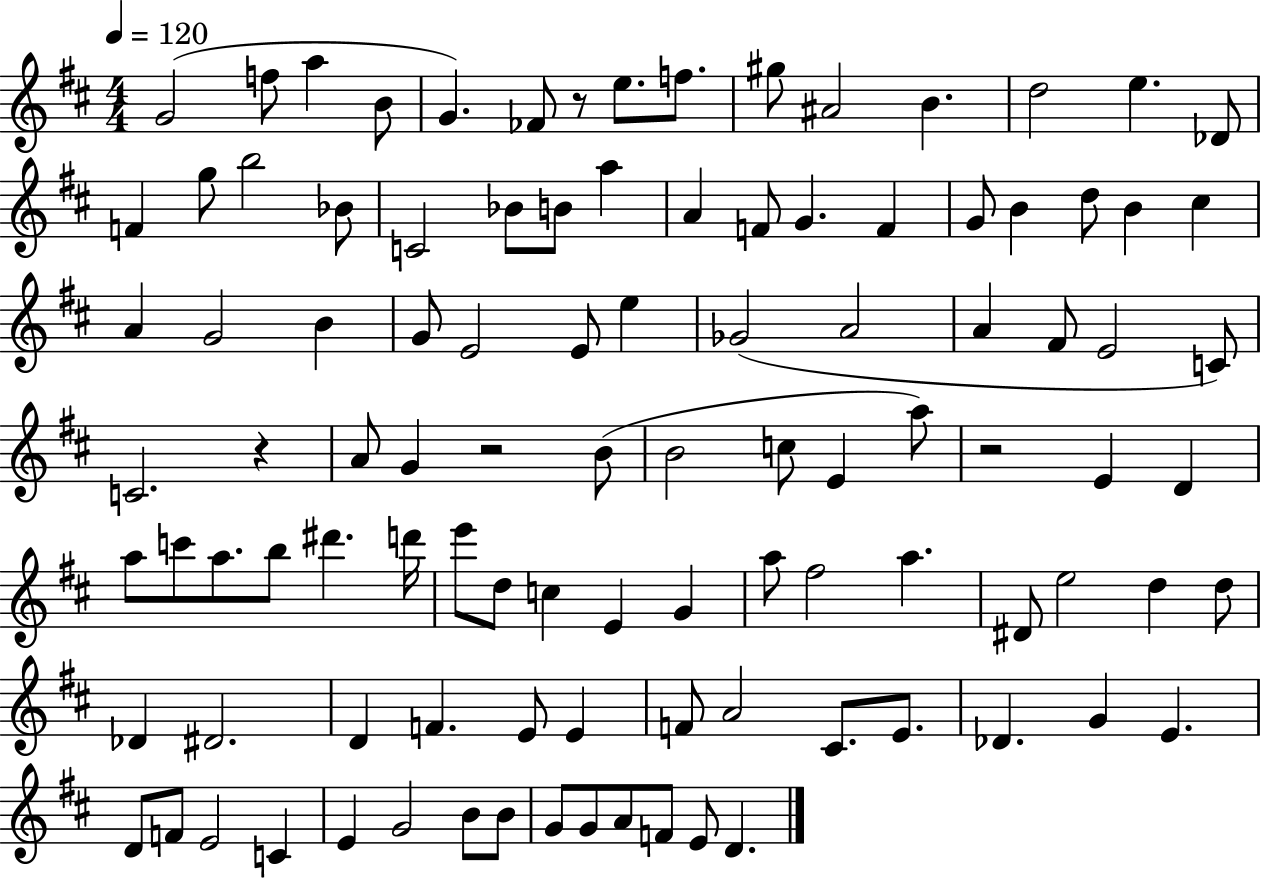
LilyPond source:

{
  \clef treble
  \numericTimeSignature
  \time 4/4
  \key d \major
  \tempo 4 = 120
  g'2( f''8 a''4 b'8 | g'4.) fes'8 r8 e''8. f''8. | gis''8 ais'2 b'4. | d''2 e''4. des'8 | \break f'4 g''8 b''2 bes'8 | c'2 bes'8 b'8 a''4 | a'4 f'8 g'4. f'4 | g'8 b'4 d''8 b'4 cis''4 | \break a'4 g'2 b'4 | g'8 e'2 e'8 e''4 | ges'2( a'2 | a'4 fis'8 e'2 c'8) | \break c'2. r4 | a'8 g'4 r2 b'8( | b'2 c''8 e'4 a''8) | r2 e'4 d'4 | \break a''8 c'''8 a''8. b''8 dis'''4. d'''16 | e'''8 d''8 c''4 e'4 g'4 | a''8 fis''2 a''4. | dis'8 e''2 d''4 d''8 | \break des'4 dis'2. | d'4 f'4. e'8 e'4 | f'8 a'2 cis'8. e'8. | des'4. g'4 e'4. | \break d'8 f'8 e'2 c'4 | e'4 g'2 b'8 b'8 | g'8 g'8 a'8 f'8 e'8 d'4. | \bar "|."
}